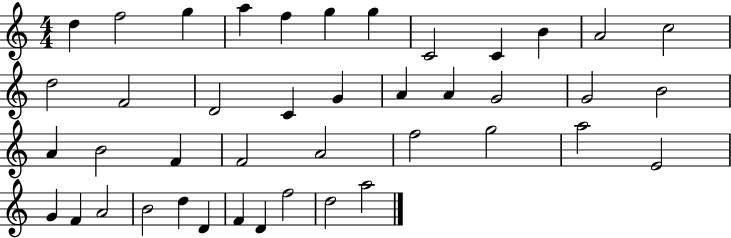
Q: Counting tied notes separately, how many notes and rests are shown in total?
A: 42